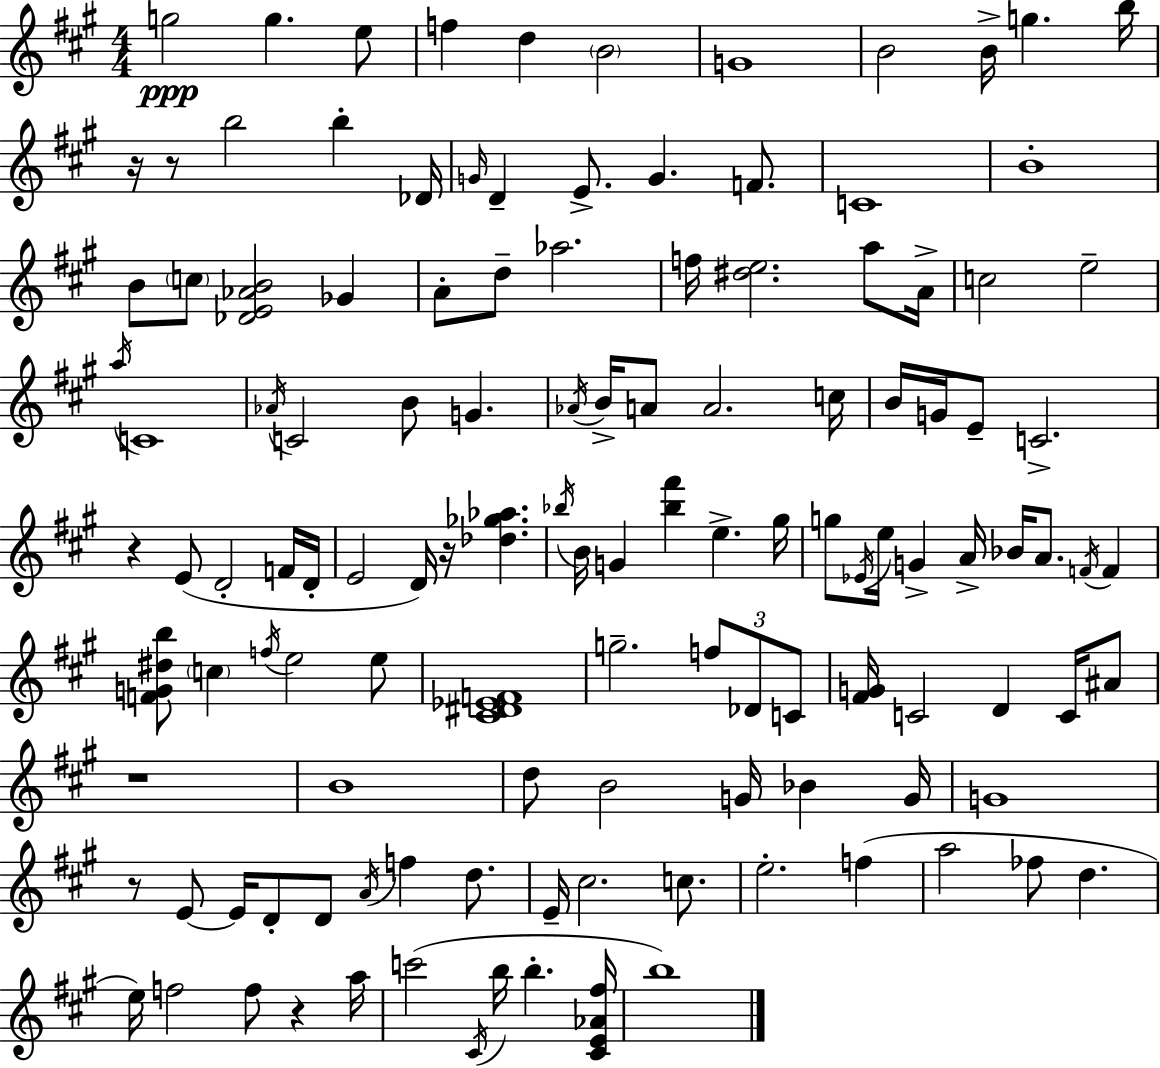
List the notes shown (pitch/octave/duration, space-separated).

G5/h G5/q. E5/e F5/q D5/q B4/h G4/w B4/h B4/s G5/q. B5/s R/s R/e B5/h B5/q Db4/s {G4/s} D4/q E4/e. G4/q. F4/e. C4/w B4/w B4/e C5/e [Db4,E4,Ab4,B4]/h Gb4/q A4/e D5/e Ab5/h. F5/s [D#5,E5]/h. A5/e A4/s C5/h E5/h {A5/s} C4/w {Ab4/s} C4/h B4/e G4/q. {Ab4/s} B4/s A4/e A4/h. C5/s B4/s G4/s E4/e C4/h. R/q E4/e D4/h F4/s D4/s E4/h D4/s R/s [Db5,Gb5,Ab5]/q. {Bb5/s} B4/s G4/q [Bb5,F#6]/q E5/q. G#5/s G5/e {Eb4/s} E5/s G4/q A4/s Bb4/s A4/e. {F4/s} F4/q [F4,G4,D#5,B5]/e C5/q {F5/s} E5/h E5/e [C#4,D#4,Eb4,F4]/w G5/h. 3(F5/e Db4/e C4/e) [F#4,G4]/s C4/h D4/q C4/s A#4/e R/w B4/w D5/e B4/h G4/s Bb4/q G4/s G4/w R/e E4/e E4/s D4/e D4/e {A4/s} F5/q D5/e. E4/s C#5/h. C5/e. E5/h. F5/q A5/h Fb5/e D5/q. E5/s F5/h F5/e R/q A5/s C6/h {C#4/s} B5/s B5/q. [C#4,E4,Ab4,F#5]/s B5/w